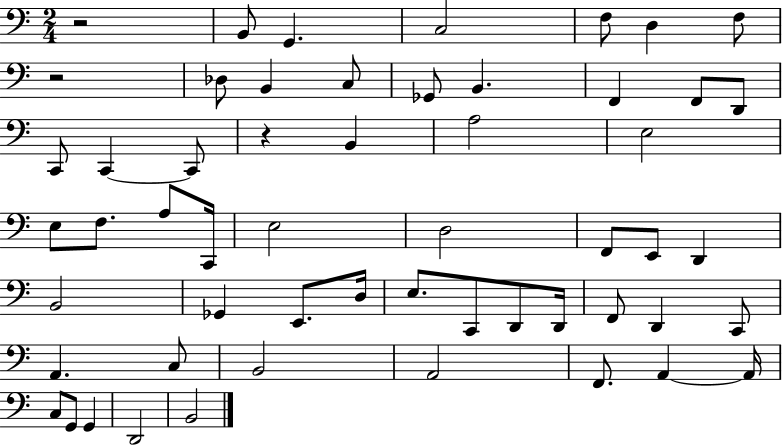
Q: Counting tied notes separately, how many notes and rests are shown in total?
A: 55